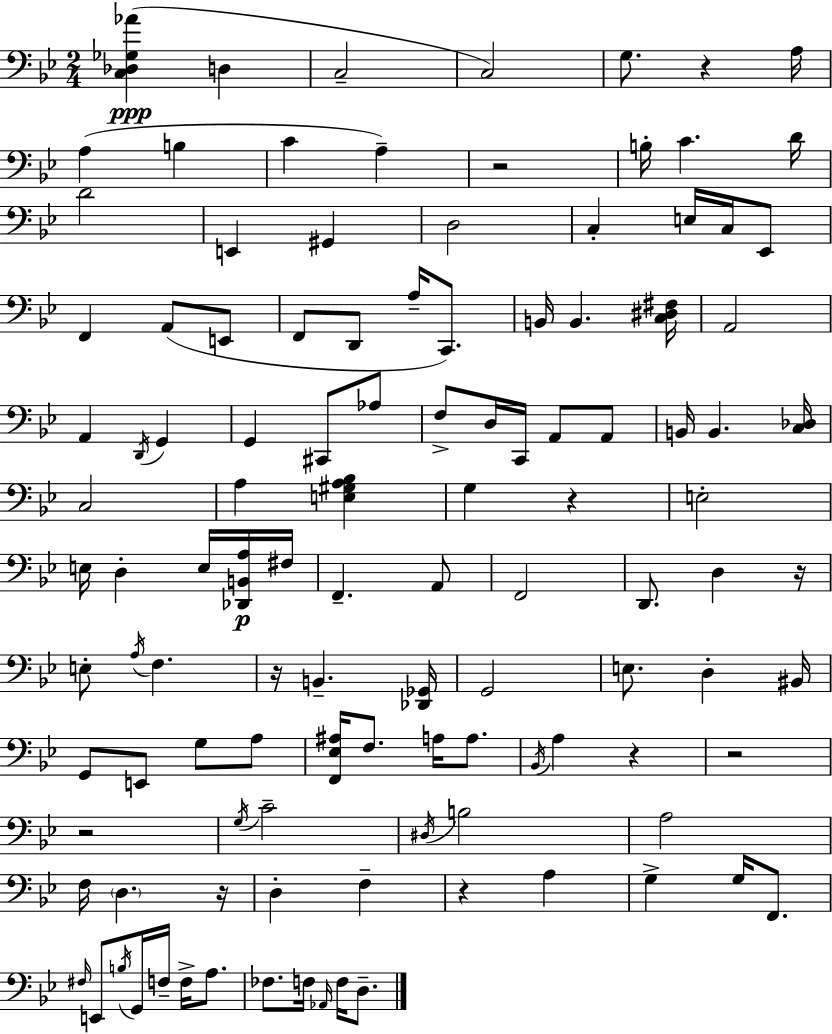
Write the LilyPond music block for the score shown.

{
  \clef bass
  \numericTimeSignature
  \time 2/4
  \key g \minor
  <c des ges aes'>4(\ppp d4 | c2-- | c2) | g8. r4 a16 | \break a4( b4 | c'4 a4--) | r2 | b16-. c'4. d'16 | \break d'2 | e,4 gis,4 | d2 | c4-. e16 c16 ees,8 | \break f,4 a,8( e,8 | f,8 d,8 a16-- c,8.) | b,16 b,4. <c dis fis>16 | a,2 | \break a,4 \acciaccatura { d,16 } g,4 | g,4 cis,8 aes8 | f8-> d16 c,16 a,8 a,8 | b,16 b,4. <c des>16 | \break c2 | a4 <e gis a bes>4 | g4 r4 | e2-. | \break e16 d4-. e16 <des, b, a>16\p fis16 | f,4.-- a,8 | f,2 | d,8. d4 r16 | \break e8-. \acciaccatura { a16 } f4. | r16 b,4.-- <des, ges,>16 | g,2 | e8. d4-. bis,16 | \break g,8 e,8 g8 a8 | <f, ees ais>16 f8. a16 a8. | \acciaccatura { bes,16 } a4 r4 | r2 | \break r2 | \acciaccatura { g16 } c'2-- | \acciaccatura { dis16 } b2 | a2 | \break f16 \parenthesize d4. r16 | d4-. f4-- | r4 a4 | g4-> g16 f,8. | \break \grace { fis16 } e,8 \acciaccatura { b16 } g,16 f16-- f16-> a8. | fes8. f16 \grace { aes,16 } f16 d8.-- | \bar "|."
}